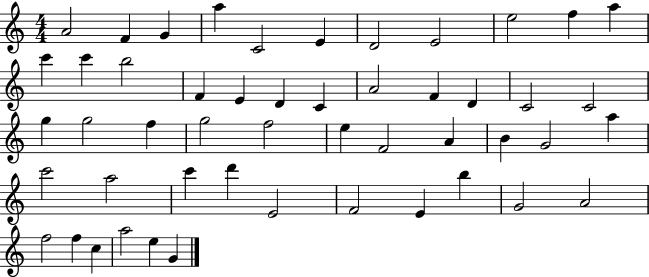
{
  \clef treble
  \numericTimeSignature
  \time 4/4
  \key c \major
  a'2 f'4 g'4 | a''4 c'2 e'4 | d'2 e'2 | e''2 f''4 a''4 | \break c'''4 c'''4 b''2 | f'4 e'4 d'4 c'4 | a'2 f'4 d'4 | c'2 c'2 | \break g''4 g''2 f''4 | g''2 f''2 | e''4 f'2 a'4 | b'4 g'2 a''4 | \break c'''2 a''2 | c'''4 d'''4 e'2 | f'2 e'4 b''4 | g'2 a'2 | \break f''2 f''4 c''4 | a''2 e''4 g'4 | \bar "|."
}